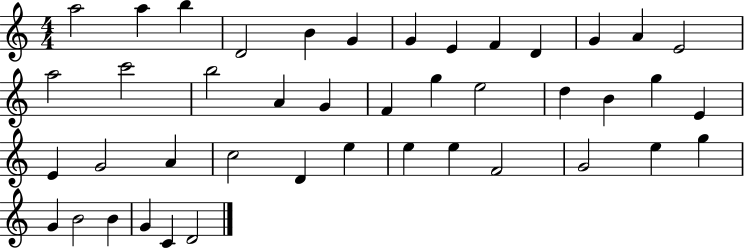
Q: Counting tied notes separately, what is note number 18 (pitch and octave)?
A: G4